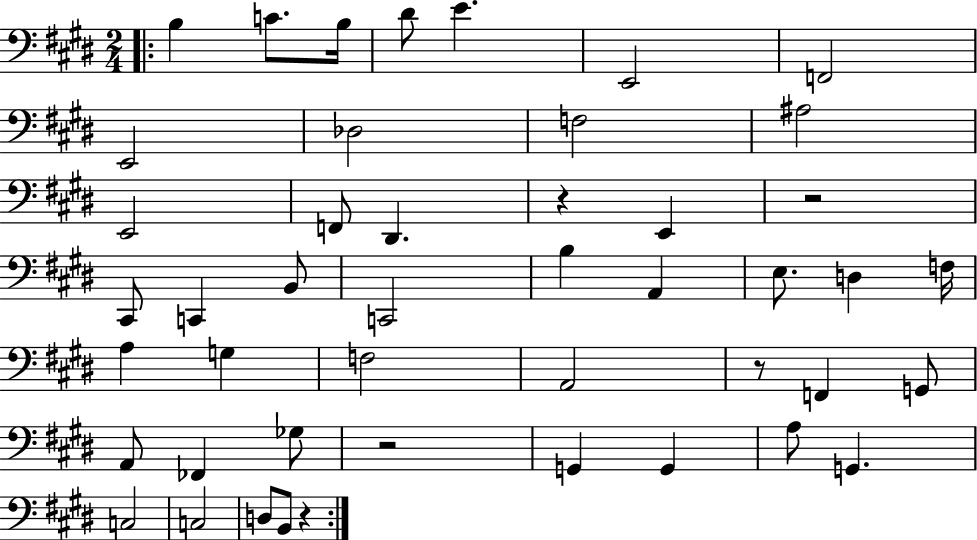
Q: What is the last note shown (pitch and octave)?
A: B2